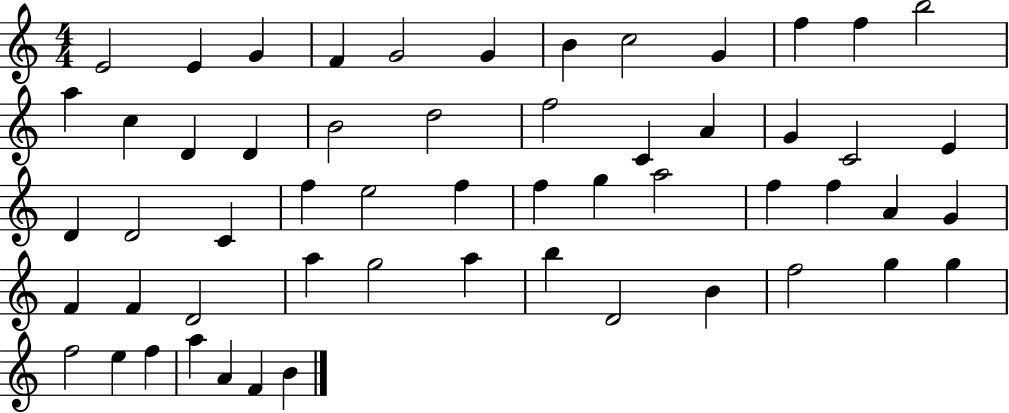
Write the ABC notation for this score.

X:1
T:
M:4/4
L:1/8
K:C
E4 E2 G2 | F2 G4 G2 | B2 c4 G2 | f2 f2 b4 |
a2 c2 D2 D2 | B4 d4 | f4 C2 A2 | G2 C4 E2 |
D2 D4 C2 | f2 e4 f2 | f2 g2 a4 | f2 f2 A2 G2 |
F2 F2 D4 | a2 g4 a2 | b2 D4 B2 | f4 g2 g2 |
f4 e2 f2 | a2 A2 F2 B2 |]